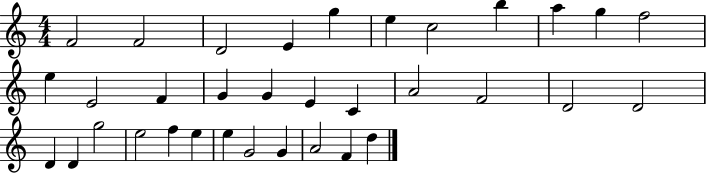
F4/h F4/h D4/h E4/q G5/q E5/q C5/h B5/q A5/q G5/q F5/h E5/q E4/h F4/q G4/q G4/q E4/q C4/q A4/h F4/h D4/h D4/h D4/q D4/q G5/h E5/h F5/q E5/q E5/q G4/h G4/q A4/h F4/q D5/q